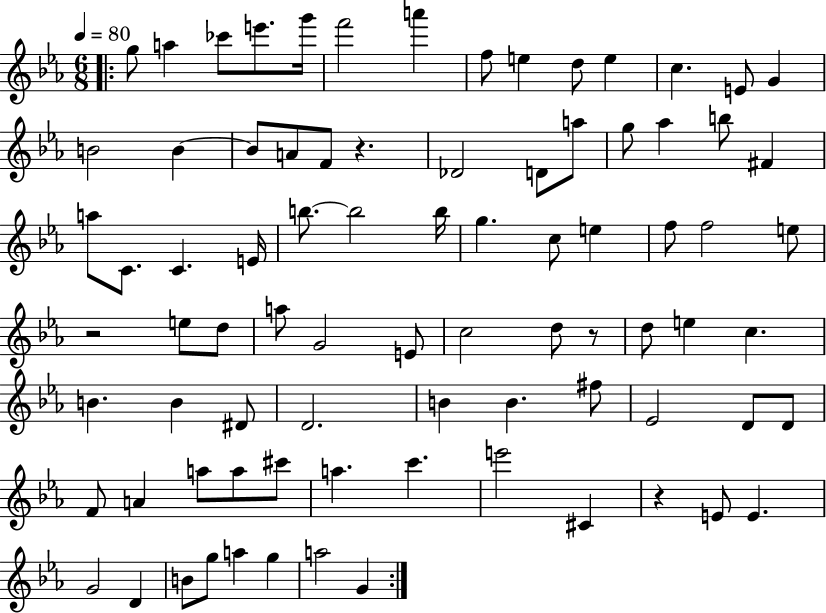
{
  \clef treble
  \numericTimeSignature
  \time 6/8
  \key ees \major
  \tempo 4 = 80
  \repeat volta 2 { \bar ".|:" g''8 a''4 ces'''8 e'''8. g'''16 | f'''2 a'''4 | f''8 e''4 d''8 e''4 | c''4. e'8 g'4 | \break b'2 b'4~ | b'8 a'8 f'8 r4. | des'2 d'8 a''8 | g''8 aes''4 b''8 fis'4 | \break a''8 c'8. c'4. e'16 | b''8.~ b''2 b''16 | g''4. c''8 e''4 | f''8 f''2 e''8 | \break r2 e''8 d''8 | a''8 g'2 e'8 | c''2 d''8 r8 | d''8 e''4 c''4. | \break b'4. b'4 dis'8 | d'2. | b'4 b'4. fis''8 | ees'2 d'8 d'8 | \break f'8 a'4 a''8 a''8 cis'''8 | a''4. c'''4. | e'''2 cis'4 | r4 e'8 e'4. | \break g'2 d'4 | b'8 g''8 a''4 g''4 | a''2 g'4 | }
}